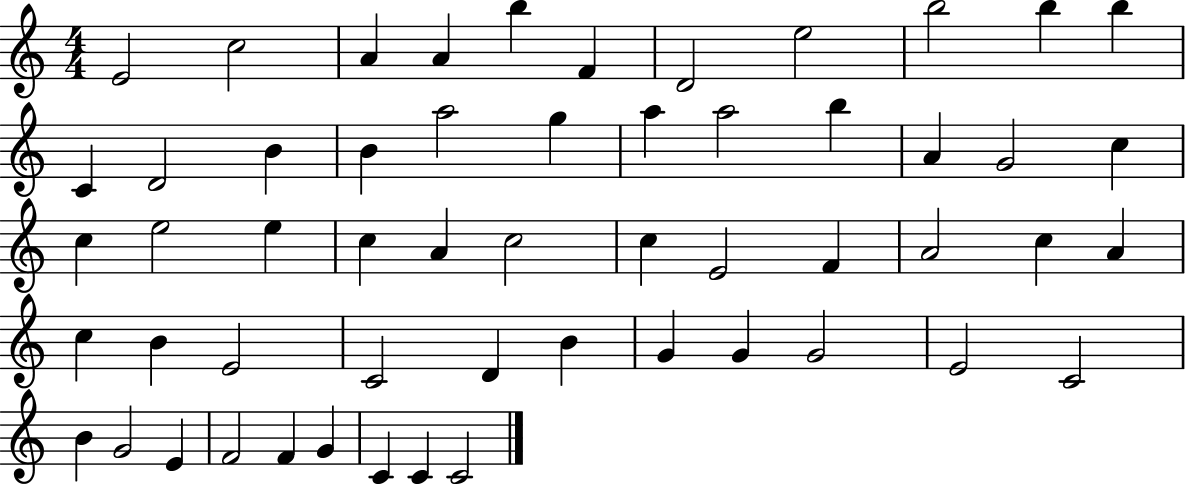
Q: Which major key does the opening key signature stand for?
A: C major